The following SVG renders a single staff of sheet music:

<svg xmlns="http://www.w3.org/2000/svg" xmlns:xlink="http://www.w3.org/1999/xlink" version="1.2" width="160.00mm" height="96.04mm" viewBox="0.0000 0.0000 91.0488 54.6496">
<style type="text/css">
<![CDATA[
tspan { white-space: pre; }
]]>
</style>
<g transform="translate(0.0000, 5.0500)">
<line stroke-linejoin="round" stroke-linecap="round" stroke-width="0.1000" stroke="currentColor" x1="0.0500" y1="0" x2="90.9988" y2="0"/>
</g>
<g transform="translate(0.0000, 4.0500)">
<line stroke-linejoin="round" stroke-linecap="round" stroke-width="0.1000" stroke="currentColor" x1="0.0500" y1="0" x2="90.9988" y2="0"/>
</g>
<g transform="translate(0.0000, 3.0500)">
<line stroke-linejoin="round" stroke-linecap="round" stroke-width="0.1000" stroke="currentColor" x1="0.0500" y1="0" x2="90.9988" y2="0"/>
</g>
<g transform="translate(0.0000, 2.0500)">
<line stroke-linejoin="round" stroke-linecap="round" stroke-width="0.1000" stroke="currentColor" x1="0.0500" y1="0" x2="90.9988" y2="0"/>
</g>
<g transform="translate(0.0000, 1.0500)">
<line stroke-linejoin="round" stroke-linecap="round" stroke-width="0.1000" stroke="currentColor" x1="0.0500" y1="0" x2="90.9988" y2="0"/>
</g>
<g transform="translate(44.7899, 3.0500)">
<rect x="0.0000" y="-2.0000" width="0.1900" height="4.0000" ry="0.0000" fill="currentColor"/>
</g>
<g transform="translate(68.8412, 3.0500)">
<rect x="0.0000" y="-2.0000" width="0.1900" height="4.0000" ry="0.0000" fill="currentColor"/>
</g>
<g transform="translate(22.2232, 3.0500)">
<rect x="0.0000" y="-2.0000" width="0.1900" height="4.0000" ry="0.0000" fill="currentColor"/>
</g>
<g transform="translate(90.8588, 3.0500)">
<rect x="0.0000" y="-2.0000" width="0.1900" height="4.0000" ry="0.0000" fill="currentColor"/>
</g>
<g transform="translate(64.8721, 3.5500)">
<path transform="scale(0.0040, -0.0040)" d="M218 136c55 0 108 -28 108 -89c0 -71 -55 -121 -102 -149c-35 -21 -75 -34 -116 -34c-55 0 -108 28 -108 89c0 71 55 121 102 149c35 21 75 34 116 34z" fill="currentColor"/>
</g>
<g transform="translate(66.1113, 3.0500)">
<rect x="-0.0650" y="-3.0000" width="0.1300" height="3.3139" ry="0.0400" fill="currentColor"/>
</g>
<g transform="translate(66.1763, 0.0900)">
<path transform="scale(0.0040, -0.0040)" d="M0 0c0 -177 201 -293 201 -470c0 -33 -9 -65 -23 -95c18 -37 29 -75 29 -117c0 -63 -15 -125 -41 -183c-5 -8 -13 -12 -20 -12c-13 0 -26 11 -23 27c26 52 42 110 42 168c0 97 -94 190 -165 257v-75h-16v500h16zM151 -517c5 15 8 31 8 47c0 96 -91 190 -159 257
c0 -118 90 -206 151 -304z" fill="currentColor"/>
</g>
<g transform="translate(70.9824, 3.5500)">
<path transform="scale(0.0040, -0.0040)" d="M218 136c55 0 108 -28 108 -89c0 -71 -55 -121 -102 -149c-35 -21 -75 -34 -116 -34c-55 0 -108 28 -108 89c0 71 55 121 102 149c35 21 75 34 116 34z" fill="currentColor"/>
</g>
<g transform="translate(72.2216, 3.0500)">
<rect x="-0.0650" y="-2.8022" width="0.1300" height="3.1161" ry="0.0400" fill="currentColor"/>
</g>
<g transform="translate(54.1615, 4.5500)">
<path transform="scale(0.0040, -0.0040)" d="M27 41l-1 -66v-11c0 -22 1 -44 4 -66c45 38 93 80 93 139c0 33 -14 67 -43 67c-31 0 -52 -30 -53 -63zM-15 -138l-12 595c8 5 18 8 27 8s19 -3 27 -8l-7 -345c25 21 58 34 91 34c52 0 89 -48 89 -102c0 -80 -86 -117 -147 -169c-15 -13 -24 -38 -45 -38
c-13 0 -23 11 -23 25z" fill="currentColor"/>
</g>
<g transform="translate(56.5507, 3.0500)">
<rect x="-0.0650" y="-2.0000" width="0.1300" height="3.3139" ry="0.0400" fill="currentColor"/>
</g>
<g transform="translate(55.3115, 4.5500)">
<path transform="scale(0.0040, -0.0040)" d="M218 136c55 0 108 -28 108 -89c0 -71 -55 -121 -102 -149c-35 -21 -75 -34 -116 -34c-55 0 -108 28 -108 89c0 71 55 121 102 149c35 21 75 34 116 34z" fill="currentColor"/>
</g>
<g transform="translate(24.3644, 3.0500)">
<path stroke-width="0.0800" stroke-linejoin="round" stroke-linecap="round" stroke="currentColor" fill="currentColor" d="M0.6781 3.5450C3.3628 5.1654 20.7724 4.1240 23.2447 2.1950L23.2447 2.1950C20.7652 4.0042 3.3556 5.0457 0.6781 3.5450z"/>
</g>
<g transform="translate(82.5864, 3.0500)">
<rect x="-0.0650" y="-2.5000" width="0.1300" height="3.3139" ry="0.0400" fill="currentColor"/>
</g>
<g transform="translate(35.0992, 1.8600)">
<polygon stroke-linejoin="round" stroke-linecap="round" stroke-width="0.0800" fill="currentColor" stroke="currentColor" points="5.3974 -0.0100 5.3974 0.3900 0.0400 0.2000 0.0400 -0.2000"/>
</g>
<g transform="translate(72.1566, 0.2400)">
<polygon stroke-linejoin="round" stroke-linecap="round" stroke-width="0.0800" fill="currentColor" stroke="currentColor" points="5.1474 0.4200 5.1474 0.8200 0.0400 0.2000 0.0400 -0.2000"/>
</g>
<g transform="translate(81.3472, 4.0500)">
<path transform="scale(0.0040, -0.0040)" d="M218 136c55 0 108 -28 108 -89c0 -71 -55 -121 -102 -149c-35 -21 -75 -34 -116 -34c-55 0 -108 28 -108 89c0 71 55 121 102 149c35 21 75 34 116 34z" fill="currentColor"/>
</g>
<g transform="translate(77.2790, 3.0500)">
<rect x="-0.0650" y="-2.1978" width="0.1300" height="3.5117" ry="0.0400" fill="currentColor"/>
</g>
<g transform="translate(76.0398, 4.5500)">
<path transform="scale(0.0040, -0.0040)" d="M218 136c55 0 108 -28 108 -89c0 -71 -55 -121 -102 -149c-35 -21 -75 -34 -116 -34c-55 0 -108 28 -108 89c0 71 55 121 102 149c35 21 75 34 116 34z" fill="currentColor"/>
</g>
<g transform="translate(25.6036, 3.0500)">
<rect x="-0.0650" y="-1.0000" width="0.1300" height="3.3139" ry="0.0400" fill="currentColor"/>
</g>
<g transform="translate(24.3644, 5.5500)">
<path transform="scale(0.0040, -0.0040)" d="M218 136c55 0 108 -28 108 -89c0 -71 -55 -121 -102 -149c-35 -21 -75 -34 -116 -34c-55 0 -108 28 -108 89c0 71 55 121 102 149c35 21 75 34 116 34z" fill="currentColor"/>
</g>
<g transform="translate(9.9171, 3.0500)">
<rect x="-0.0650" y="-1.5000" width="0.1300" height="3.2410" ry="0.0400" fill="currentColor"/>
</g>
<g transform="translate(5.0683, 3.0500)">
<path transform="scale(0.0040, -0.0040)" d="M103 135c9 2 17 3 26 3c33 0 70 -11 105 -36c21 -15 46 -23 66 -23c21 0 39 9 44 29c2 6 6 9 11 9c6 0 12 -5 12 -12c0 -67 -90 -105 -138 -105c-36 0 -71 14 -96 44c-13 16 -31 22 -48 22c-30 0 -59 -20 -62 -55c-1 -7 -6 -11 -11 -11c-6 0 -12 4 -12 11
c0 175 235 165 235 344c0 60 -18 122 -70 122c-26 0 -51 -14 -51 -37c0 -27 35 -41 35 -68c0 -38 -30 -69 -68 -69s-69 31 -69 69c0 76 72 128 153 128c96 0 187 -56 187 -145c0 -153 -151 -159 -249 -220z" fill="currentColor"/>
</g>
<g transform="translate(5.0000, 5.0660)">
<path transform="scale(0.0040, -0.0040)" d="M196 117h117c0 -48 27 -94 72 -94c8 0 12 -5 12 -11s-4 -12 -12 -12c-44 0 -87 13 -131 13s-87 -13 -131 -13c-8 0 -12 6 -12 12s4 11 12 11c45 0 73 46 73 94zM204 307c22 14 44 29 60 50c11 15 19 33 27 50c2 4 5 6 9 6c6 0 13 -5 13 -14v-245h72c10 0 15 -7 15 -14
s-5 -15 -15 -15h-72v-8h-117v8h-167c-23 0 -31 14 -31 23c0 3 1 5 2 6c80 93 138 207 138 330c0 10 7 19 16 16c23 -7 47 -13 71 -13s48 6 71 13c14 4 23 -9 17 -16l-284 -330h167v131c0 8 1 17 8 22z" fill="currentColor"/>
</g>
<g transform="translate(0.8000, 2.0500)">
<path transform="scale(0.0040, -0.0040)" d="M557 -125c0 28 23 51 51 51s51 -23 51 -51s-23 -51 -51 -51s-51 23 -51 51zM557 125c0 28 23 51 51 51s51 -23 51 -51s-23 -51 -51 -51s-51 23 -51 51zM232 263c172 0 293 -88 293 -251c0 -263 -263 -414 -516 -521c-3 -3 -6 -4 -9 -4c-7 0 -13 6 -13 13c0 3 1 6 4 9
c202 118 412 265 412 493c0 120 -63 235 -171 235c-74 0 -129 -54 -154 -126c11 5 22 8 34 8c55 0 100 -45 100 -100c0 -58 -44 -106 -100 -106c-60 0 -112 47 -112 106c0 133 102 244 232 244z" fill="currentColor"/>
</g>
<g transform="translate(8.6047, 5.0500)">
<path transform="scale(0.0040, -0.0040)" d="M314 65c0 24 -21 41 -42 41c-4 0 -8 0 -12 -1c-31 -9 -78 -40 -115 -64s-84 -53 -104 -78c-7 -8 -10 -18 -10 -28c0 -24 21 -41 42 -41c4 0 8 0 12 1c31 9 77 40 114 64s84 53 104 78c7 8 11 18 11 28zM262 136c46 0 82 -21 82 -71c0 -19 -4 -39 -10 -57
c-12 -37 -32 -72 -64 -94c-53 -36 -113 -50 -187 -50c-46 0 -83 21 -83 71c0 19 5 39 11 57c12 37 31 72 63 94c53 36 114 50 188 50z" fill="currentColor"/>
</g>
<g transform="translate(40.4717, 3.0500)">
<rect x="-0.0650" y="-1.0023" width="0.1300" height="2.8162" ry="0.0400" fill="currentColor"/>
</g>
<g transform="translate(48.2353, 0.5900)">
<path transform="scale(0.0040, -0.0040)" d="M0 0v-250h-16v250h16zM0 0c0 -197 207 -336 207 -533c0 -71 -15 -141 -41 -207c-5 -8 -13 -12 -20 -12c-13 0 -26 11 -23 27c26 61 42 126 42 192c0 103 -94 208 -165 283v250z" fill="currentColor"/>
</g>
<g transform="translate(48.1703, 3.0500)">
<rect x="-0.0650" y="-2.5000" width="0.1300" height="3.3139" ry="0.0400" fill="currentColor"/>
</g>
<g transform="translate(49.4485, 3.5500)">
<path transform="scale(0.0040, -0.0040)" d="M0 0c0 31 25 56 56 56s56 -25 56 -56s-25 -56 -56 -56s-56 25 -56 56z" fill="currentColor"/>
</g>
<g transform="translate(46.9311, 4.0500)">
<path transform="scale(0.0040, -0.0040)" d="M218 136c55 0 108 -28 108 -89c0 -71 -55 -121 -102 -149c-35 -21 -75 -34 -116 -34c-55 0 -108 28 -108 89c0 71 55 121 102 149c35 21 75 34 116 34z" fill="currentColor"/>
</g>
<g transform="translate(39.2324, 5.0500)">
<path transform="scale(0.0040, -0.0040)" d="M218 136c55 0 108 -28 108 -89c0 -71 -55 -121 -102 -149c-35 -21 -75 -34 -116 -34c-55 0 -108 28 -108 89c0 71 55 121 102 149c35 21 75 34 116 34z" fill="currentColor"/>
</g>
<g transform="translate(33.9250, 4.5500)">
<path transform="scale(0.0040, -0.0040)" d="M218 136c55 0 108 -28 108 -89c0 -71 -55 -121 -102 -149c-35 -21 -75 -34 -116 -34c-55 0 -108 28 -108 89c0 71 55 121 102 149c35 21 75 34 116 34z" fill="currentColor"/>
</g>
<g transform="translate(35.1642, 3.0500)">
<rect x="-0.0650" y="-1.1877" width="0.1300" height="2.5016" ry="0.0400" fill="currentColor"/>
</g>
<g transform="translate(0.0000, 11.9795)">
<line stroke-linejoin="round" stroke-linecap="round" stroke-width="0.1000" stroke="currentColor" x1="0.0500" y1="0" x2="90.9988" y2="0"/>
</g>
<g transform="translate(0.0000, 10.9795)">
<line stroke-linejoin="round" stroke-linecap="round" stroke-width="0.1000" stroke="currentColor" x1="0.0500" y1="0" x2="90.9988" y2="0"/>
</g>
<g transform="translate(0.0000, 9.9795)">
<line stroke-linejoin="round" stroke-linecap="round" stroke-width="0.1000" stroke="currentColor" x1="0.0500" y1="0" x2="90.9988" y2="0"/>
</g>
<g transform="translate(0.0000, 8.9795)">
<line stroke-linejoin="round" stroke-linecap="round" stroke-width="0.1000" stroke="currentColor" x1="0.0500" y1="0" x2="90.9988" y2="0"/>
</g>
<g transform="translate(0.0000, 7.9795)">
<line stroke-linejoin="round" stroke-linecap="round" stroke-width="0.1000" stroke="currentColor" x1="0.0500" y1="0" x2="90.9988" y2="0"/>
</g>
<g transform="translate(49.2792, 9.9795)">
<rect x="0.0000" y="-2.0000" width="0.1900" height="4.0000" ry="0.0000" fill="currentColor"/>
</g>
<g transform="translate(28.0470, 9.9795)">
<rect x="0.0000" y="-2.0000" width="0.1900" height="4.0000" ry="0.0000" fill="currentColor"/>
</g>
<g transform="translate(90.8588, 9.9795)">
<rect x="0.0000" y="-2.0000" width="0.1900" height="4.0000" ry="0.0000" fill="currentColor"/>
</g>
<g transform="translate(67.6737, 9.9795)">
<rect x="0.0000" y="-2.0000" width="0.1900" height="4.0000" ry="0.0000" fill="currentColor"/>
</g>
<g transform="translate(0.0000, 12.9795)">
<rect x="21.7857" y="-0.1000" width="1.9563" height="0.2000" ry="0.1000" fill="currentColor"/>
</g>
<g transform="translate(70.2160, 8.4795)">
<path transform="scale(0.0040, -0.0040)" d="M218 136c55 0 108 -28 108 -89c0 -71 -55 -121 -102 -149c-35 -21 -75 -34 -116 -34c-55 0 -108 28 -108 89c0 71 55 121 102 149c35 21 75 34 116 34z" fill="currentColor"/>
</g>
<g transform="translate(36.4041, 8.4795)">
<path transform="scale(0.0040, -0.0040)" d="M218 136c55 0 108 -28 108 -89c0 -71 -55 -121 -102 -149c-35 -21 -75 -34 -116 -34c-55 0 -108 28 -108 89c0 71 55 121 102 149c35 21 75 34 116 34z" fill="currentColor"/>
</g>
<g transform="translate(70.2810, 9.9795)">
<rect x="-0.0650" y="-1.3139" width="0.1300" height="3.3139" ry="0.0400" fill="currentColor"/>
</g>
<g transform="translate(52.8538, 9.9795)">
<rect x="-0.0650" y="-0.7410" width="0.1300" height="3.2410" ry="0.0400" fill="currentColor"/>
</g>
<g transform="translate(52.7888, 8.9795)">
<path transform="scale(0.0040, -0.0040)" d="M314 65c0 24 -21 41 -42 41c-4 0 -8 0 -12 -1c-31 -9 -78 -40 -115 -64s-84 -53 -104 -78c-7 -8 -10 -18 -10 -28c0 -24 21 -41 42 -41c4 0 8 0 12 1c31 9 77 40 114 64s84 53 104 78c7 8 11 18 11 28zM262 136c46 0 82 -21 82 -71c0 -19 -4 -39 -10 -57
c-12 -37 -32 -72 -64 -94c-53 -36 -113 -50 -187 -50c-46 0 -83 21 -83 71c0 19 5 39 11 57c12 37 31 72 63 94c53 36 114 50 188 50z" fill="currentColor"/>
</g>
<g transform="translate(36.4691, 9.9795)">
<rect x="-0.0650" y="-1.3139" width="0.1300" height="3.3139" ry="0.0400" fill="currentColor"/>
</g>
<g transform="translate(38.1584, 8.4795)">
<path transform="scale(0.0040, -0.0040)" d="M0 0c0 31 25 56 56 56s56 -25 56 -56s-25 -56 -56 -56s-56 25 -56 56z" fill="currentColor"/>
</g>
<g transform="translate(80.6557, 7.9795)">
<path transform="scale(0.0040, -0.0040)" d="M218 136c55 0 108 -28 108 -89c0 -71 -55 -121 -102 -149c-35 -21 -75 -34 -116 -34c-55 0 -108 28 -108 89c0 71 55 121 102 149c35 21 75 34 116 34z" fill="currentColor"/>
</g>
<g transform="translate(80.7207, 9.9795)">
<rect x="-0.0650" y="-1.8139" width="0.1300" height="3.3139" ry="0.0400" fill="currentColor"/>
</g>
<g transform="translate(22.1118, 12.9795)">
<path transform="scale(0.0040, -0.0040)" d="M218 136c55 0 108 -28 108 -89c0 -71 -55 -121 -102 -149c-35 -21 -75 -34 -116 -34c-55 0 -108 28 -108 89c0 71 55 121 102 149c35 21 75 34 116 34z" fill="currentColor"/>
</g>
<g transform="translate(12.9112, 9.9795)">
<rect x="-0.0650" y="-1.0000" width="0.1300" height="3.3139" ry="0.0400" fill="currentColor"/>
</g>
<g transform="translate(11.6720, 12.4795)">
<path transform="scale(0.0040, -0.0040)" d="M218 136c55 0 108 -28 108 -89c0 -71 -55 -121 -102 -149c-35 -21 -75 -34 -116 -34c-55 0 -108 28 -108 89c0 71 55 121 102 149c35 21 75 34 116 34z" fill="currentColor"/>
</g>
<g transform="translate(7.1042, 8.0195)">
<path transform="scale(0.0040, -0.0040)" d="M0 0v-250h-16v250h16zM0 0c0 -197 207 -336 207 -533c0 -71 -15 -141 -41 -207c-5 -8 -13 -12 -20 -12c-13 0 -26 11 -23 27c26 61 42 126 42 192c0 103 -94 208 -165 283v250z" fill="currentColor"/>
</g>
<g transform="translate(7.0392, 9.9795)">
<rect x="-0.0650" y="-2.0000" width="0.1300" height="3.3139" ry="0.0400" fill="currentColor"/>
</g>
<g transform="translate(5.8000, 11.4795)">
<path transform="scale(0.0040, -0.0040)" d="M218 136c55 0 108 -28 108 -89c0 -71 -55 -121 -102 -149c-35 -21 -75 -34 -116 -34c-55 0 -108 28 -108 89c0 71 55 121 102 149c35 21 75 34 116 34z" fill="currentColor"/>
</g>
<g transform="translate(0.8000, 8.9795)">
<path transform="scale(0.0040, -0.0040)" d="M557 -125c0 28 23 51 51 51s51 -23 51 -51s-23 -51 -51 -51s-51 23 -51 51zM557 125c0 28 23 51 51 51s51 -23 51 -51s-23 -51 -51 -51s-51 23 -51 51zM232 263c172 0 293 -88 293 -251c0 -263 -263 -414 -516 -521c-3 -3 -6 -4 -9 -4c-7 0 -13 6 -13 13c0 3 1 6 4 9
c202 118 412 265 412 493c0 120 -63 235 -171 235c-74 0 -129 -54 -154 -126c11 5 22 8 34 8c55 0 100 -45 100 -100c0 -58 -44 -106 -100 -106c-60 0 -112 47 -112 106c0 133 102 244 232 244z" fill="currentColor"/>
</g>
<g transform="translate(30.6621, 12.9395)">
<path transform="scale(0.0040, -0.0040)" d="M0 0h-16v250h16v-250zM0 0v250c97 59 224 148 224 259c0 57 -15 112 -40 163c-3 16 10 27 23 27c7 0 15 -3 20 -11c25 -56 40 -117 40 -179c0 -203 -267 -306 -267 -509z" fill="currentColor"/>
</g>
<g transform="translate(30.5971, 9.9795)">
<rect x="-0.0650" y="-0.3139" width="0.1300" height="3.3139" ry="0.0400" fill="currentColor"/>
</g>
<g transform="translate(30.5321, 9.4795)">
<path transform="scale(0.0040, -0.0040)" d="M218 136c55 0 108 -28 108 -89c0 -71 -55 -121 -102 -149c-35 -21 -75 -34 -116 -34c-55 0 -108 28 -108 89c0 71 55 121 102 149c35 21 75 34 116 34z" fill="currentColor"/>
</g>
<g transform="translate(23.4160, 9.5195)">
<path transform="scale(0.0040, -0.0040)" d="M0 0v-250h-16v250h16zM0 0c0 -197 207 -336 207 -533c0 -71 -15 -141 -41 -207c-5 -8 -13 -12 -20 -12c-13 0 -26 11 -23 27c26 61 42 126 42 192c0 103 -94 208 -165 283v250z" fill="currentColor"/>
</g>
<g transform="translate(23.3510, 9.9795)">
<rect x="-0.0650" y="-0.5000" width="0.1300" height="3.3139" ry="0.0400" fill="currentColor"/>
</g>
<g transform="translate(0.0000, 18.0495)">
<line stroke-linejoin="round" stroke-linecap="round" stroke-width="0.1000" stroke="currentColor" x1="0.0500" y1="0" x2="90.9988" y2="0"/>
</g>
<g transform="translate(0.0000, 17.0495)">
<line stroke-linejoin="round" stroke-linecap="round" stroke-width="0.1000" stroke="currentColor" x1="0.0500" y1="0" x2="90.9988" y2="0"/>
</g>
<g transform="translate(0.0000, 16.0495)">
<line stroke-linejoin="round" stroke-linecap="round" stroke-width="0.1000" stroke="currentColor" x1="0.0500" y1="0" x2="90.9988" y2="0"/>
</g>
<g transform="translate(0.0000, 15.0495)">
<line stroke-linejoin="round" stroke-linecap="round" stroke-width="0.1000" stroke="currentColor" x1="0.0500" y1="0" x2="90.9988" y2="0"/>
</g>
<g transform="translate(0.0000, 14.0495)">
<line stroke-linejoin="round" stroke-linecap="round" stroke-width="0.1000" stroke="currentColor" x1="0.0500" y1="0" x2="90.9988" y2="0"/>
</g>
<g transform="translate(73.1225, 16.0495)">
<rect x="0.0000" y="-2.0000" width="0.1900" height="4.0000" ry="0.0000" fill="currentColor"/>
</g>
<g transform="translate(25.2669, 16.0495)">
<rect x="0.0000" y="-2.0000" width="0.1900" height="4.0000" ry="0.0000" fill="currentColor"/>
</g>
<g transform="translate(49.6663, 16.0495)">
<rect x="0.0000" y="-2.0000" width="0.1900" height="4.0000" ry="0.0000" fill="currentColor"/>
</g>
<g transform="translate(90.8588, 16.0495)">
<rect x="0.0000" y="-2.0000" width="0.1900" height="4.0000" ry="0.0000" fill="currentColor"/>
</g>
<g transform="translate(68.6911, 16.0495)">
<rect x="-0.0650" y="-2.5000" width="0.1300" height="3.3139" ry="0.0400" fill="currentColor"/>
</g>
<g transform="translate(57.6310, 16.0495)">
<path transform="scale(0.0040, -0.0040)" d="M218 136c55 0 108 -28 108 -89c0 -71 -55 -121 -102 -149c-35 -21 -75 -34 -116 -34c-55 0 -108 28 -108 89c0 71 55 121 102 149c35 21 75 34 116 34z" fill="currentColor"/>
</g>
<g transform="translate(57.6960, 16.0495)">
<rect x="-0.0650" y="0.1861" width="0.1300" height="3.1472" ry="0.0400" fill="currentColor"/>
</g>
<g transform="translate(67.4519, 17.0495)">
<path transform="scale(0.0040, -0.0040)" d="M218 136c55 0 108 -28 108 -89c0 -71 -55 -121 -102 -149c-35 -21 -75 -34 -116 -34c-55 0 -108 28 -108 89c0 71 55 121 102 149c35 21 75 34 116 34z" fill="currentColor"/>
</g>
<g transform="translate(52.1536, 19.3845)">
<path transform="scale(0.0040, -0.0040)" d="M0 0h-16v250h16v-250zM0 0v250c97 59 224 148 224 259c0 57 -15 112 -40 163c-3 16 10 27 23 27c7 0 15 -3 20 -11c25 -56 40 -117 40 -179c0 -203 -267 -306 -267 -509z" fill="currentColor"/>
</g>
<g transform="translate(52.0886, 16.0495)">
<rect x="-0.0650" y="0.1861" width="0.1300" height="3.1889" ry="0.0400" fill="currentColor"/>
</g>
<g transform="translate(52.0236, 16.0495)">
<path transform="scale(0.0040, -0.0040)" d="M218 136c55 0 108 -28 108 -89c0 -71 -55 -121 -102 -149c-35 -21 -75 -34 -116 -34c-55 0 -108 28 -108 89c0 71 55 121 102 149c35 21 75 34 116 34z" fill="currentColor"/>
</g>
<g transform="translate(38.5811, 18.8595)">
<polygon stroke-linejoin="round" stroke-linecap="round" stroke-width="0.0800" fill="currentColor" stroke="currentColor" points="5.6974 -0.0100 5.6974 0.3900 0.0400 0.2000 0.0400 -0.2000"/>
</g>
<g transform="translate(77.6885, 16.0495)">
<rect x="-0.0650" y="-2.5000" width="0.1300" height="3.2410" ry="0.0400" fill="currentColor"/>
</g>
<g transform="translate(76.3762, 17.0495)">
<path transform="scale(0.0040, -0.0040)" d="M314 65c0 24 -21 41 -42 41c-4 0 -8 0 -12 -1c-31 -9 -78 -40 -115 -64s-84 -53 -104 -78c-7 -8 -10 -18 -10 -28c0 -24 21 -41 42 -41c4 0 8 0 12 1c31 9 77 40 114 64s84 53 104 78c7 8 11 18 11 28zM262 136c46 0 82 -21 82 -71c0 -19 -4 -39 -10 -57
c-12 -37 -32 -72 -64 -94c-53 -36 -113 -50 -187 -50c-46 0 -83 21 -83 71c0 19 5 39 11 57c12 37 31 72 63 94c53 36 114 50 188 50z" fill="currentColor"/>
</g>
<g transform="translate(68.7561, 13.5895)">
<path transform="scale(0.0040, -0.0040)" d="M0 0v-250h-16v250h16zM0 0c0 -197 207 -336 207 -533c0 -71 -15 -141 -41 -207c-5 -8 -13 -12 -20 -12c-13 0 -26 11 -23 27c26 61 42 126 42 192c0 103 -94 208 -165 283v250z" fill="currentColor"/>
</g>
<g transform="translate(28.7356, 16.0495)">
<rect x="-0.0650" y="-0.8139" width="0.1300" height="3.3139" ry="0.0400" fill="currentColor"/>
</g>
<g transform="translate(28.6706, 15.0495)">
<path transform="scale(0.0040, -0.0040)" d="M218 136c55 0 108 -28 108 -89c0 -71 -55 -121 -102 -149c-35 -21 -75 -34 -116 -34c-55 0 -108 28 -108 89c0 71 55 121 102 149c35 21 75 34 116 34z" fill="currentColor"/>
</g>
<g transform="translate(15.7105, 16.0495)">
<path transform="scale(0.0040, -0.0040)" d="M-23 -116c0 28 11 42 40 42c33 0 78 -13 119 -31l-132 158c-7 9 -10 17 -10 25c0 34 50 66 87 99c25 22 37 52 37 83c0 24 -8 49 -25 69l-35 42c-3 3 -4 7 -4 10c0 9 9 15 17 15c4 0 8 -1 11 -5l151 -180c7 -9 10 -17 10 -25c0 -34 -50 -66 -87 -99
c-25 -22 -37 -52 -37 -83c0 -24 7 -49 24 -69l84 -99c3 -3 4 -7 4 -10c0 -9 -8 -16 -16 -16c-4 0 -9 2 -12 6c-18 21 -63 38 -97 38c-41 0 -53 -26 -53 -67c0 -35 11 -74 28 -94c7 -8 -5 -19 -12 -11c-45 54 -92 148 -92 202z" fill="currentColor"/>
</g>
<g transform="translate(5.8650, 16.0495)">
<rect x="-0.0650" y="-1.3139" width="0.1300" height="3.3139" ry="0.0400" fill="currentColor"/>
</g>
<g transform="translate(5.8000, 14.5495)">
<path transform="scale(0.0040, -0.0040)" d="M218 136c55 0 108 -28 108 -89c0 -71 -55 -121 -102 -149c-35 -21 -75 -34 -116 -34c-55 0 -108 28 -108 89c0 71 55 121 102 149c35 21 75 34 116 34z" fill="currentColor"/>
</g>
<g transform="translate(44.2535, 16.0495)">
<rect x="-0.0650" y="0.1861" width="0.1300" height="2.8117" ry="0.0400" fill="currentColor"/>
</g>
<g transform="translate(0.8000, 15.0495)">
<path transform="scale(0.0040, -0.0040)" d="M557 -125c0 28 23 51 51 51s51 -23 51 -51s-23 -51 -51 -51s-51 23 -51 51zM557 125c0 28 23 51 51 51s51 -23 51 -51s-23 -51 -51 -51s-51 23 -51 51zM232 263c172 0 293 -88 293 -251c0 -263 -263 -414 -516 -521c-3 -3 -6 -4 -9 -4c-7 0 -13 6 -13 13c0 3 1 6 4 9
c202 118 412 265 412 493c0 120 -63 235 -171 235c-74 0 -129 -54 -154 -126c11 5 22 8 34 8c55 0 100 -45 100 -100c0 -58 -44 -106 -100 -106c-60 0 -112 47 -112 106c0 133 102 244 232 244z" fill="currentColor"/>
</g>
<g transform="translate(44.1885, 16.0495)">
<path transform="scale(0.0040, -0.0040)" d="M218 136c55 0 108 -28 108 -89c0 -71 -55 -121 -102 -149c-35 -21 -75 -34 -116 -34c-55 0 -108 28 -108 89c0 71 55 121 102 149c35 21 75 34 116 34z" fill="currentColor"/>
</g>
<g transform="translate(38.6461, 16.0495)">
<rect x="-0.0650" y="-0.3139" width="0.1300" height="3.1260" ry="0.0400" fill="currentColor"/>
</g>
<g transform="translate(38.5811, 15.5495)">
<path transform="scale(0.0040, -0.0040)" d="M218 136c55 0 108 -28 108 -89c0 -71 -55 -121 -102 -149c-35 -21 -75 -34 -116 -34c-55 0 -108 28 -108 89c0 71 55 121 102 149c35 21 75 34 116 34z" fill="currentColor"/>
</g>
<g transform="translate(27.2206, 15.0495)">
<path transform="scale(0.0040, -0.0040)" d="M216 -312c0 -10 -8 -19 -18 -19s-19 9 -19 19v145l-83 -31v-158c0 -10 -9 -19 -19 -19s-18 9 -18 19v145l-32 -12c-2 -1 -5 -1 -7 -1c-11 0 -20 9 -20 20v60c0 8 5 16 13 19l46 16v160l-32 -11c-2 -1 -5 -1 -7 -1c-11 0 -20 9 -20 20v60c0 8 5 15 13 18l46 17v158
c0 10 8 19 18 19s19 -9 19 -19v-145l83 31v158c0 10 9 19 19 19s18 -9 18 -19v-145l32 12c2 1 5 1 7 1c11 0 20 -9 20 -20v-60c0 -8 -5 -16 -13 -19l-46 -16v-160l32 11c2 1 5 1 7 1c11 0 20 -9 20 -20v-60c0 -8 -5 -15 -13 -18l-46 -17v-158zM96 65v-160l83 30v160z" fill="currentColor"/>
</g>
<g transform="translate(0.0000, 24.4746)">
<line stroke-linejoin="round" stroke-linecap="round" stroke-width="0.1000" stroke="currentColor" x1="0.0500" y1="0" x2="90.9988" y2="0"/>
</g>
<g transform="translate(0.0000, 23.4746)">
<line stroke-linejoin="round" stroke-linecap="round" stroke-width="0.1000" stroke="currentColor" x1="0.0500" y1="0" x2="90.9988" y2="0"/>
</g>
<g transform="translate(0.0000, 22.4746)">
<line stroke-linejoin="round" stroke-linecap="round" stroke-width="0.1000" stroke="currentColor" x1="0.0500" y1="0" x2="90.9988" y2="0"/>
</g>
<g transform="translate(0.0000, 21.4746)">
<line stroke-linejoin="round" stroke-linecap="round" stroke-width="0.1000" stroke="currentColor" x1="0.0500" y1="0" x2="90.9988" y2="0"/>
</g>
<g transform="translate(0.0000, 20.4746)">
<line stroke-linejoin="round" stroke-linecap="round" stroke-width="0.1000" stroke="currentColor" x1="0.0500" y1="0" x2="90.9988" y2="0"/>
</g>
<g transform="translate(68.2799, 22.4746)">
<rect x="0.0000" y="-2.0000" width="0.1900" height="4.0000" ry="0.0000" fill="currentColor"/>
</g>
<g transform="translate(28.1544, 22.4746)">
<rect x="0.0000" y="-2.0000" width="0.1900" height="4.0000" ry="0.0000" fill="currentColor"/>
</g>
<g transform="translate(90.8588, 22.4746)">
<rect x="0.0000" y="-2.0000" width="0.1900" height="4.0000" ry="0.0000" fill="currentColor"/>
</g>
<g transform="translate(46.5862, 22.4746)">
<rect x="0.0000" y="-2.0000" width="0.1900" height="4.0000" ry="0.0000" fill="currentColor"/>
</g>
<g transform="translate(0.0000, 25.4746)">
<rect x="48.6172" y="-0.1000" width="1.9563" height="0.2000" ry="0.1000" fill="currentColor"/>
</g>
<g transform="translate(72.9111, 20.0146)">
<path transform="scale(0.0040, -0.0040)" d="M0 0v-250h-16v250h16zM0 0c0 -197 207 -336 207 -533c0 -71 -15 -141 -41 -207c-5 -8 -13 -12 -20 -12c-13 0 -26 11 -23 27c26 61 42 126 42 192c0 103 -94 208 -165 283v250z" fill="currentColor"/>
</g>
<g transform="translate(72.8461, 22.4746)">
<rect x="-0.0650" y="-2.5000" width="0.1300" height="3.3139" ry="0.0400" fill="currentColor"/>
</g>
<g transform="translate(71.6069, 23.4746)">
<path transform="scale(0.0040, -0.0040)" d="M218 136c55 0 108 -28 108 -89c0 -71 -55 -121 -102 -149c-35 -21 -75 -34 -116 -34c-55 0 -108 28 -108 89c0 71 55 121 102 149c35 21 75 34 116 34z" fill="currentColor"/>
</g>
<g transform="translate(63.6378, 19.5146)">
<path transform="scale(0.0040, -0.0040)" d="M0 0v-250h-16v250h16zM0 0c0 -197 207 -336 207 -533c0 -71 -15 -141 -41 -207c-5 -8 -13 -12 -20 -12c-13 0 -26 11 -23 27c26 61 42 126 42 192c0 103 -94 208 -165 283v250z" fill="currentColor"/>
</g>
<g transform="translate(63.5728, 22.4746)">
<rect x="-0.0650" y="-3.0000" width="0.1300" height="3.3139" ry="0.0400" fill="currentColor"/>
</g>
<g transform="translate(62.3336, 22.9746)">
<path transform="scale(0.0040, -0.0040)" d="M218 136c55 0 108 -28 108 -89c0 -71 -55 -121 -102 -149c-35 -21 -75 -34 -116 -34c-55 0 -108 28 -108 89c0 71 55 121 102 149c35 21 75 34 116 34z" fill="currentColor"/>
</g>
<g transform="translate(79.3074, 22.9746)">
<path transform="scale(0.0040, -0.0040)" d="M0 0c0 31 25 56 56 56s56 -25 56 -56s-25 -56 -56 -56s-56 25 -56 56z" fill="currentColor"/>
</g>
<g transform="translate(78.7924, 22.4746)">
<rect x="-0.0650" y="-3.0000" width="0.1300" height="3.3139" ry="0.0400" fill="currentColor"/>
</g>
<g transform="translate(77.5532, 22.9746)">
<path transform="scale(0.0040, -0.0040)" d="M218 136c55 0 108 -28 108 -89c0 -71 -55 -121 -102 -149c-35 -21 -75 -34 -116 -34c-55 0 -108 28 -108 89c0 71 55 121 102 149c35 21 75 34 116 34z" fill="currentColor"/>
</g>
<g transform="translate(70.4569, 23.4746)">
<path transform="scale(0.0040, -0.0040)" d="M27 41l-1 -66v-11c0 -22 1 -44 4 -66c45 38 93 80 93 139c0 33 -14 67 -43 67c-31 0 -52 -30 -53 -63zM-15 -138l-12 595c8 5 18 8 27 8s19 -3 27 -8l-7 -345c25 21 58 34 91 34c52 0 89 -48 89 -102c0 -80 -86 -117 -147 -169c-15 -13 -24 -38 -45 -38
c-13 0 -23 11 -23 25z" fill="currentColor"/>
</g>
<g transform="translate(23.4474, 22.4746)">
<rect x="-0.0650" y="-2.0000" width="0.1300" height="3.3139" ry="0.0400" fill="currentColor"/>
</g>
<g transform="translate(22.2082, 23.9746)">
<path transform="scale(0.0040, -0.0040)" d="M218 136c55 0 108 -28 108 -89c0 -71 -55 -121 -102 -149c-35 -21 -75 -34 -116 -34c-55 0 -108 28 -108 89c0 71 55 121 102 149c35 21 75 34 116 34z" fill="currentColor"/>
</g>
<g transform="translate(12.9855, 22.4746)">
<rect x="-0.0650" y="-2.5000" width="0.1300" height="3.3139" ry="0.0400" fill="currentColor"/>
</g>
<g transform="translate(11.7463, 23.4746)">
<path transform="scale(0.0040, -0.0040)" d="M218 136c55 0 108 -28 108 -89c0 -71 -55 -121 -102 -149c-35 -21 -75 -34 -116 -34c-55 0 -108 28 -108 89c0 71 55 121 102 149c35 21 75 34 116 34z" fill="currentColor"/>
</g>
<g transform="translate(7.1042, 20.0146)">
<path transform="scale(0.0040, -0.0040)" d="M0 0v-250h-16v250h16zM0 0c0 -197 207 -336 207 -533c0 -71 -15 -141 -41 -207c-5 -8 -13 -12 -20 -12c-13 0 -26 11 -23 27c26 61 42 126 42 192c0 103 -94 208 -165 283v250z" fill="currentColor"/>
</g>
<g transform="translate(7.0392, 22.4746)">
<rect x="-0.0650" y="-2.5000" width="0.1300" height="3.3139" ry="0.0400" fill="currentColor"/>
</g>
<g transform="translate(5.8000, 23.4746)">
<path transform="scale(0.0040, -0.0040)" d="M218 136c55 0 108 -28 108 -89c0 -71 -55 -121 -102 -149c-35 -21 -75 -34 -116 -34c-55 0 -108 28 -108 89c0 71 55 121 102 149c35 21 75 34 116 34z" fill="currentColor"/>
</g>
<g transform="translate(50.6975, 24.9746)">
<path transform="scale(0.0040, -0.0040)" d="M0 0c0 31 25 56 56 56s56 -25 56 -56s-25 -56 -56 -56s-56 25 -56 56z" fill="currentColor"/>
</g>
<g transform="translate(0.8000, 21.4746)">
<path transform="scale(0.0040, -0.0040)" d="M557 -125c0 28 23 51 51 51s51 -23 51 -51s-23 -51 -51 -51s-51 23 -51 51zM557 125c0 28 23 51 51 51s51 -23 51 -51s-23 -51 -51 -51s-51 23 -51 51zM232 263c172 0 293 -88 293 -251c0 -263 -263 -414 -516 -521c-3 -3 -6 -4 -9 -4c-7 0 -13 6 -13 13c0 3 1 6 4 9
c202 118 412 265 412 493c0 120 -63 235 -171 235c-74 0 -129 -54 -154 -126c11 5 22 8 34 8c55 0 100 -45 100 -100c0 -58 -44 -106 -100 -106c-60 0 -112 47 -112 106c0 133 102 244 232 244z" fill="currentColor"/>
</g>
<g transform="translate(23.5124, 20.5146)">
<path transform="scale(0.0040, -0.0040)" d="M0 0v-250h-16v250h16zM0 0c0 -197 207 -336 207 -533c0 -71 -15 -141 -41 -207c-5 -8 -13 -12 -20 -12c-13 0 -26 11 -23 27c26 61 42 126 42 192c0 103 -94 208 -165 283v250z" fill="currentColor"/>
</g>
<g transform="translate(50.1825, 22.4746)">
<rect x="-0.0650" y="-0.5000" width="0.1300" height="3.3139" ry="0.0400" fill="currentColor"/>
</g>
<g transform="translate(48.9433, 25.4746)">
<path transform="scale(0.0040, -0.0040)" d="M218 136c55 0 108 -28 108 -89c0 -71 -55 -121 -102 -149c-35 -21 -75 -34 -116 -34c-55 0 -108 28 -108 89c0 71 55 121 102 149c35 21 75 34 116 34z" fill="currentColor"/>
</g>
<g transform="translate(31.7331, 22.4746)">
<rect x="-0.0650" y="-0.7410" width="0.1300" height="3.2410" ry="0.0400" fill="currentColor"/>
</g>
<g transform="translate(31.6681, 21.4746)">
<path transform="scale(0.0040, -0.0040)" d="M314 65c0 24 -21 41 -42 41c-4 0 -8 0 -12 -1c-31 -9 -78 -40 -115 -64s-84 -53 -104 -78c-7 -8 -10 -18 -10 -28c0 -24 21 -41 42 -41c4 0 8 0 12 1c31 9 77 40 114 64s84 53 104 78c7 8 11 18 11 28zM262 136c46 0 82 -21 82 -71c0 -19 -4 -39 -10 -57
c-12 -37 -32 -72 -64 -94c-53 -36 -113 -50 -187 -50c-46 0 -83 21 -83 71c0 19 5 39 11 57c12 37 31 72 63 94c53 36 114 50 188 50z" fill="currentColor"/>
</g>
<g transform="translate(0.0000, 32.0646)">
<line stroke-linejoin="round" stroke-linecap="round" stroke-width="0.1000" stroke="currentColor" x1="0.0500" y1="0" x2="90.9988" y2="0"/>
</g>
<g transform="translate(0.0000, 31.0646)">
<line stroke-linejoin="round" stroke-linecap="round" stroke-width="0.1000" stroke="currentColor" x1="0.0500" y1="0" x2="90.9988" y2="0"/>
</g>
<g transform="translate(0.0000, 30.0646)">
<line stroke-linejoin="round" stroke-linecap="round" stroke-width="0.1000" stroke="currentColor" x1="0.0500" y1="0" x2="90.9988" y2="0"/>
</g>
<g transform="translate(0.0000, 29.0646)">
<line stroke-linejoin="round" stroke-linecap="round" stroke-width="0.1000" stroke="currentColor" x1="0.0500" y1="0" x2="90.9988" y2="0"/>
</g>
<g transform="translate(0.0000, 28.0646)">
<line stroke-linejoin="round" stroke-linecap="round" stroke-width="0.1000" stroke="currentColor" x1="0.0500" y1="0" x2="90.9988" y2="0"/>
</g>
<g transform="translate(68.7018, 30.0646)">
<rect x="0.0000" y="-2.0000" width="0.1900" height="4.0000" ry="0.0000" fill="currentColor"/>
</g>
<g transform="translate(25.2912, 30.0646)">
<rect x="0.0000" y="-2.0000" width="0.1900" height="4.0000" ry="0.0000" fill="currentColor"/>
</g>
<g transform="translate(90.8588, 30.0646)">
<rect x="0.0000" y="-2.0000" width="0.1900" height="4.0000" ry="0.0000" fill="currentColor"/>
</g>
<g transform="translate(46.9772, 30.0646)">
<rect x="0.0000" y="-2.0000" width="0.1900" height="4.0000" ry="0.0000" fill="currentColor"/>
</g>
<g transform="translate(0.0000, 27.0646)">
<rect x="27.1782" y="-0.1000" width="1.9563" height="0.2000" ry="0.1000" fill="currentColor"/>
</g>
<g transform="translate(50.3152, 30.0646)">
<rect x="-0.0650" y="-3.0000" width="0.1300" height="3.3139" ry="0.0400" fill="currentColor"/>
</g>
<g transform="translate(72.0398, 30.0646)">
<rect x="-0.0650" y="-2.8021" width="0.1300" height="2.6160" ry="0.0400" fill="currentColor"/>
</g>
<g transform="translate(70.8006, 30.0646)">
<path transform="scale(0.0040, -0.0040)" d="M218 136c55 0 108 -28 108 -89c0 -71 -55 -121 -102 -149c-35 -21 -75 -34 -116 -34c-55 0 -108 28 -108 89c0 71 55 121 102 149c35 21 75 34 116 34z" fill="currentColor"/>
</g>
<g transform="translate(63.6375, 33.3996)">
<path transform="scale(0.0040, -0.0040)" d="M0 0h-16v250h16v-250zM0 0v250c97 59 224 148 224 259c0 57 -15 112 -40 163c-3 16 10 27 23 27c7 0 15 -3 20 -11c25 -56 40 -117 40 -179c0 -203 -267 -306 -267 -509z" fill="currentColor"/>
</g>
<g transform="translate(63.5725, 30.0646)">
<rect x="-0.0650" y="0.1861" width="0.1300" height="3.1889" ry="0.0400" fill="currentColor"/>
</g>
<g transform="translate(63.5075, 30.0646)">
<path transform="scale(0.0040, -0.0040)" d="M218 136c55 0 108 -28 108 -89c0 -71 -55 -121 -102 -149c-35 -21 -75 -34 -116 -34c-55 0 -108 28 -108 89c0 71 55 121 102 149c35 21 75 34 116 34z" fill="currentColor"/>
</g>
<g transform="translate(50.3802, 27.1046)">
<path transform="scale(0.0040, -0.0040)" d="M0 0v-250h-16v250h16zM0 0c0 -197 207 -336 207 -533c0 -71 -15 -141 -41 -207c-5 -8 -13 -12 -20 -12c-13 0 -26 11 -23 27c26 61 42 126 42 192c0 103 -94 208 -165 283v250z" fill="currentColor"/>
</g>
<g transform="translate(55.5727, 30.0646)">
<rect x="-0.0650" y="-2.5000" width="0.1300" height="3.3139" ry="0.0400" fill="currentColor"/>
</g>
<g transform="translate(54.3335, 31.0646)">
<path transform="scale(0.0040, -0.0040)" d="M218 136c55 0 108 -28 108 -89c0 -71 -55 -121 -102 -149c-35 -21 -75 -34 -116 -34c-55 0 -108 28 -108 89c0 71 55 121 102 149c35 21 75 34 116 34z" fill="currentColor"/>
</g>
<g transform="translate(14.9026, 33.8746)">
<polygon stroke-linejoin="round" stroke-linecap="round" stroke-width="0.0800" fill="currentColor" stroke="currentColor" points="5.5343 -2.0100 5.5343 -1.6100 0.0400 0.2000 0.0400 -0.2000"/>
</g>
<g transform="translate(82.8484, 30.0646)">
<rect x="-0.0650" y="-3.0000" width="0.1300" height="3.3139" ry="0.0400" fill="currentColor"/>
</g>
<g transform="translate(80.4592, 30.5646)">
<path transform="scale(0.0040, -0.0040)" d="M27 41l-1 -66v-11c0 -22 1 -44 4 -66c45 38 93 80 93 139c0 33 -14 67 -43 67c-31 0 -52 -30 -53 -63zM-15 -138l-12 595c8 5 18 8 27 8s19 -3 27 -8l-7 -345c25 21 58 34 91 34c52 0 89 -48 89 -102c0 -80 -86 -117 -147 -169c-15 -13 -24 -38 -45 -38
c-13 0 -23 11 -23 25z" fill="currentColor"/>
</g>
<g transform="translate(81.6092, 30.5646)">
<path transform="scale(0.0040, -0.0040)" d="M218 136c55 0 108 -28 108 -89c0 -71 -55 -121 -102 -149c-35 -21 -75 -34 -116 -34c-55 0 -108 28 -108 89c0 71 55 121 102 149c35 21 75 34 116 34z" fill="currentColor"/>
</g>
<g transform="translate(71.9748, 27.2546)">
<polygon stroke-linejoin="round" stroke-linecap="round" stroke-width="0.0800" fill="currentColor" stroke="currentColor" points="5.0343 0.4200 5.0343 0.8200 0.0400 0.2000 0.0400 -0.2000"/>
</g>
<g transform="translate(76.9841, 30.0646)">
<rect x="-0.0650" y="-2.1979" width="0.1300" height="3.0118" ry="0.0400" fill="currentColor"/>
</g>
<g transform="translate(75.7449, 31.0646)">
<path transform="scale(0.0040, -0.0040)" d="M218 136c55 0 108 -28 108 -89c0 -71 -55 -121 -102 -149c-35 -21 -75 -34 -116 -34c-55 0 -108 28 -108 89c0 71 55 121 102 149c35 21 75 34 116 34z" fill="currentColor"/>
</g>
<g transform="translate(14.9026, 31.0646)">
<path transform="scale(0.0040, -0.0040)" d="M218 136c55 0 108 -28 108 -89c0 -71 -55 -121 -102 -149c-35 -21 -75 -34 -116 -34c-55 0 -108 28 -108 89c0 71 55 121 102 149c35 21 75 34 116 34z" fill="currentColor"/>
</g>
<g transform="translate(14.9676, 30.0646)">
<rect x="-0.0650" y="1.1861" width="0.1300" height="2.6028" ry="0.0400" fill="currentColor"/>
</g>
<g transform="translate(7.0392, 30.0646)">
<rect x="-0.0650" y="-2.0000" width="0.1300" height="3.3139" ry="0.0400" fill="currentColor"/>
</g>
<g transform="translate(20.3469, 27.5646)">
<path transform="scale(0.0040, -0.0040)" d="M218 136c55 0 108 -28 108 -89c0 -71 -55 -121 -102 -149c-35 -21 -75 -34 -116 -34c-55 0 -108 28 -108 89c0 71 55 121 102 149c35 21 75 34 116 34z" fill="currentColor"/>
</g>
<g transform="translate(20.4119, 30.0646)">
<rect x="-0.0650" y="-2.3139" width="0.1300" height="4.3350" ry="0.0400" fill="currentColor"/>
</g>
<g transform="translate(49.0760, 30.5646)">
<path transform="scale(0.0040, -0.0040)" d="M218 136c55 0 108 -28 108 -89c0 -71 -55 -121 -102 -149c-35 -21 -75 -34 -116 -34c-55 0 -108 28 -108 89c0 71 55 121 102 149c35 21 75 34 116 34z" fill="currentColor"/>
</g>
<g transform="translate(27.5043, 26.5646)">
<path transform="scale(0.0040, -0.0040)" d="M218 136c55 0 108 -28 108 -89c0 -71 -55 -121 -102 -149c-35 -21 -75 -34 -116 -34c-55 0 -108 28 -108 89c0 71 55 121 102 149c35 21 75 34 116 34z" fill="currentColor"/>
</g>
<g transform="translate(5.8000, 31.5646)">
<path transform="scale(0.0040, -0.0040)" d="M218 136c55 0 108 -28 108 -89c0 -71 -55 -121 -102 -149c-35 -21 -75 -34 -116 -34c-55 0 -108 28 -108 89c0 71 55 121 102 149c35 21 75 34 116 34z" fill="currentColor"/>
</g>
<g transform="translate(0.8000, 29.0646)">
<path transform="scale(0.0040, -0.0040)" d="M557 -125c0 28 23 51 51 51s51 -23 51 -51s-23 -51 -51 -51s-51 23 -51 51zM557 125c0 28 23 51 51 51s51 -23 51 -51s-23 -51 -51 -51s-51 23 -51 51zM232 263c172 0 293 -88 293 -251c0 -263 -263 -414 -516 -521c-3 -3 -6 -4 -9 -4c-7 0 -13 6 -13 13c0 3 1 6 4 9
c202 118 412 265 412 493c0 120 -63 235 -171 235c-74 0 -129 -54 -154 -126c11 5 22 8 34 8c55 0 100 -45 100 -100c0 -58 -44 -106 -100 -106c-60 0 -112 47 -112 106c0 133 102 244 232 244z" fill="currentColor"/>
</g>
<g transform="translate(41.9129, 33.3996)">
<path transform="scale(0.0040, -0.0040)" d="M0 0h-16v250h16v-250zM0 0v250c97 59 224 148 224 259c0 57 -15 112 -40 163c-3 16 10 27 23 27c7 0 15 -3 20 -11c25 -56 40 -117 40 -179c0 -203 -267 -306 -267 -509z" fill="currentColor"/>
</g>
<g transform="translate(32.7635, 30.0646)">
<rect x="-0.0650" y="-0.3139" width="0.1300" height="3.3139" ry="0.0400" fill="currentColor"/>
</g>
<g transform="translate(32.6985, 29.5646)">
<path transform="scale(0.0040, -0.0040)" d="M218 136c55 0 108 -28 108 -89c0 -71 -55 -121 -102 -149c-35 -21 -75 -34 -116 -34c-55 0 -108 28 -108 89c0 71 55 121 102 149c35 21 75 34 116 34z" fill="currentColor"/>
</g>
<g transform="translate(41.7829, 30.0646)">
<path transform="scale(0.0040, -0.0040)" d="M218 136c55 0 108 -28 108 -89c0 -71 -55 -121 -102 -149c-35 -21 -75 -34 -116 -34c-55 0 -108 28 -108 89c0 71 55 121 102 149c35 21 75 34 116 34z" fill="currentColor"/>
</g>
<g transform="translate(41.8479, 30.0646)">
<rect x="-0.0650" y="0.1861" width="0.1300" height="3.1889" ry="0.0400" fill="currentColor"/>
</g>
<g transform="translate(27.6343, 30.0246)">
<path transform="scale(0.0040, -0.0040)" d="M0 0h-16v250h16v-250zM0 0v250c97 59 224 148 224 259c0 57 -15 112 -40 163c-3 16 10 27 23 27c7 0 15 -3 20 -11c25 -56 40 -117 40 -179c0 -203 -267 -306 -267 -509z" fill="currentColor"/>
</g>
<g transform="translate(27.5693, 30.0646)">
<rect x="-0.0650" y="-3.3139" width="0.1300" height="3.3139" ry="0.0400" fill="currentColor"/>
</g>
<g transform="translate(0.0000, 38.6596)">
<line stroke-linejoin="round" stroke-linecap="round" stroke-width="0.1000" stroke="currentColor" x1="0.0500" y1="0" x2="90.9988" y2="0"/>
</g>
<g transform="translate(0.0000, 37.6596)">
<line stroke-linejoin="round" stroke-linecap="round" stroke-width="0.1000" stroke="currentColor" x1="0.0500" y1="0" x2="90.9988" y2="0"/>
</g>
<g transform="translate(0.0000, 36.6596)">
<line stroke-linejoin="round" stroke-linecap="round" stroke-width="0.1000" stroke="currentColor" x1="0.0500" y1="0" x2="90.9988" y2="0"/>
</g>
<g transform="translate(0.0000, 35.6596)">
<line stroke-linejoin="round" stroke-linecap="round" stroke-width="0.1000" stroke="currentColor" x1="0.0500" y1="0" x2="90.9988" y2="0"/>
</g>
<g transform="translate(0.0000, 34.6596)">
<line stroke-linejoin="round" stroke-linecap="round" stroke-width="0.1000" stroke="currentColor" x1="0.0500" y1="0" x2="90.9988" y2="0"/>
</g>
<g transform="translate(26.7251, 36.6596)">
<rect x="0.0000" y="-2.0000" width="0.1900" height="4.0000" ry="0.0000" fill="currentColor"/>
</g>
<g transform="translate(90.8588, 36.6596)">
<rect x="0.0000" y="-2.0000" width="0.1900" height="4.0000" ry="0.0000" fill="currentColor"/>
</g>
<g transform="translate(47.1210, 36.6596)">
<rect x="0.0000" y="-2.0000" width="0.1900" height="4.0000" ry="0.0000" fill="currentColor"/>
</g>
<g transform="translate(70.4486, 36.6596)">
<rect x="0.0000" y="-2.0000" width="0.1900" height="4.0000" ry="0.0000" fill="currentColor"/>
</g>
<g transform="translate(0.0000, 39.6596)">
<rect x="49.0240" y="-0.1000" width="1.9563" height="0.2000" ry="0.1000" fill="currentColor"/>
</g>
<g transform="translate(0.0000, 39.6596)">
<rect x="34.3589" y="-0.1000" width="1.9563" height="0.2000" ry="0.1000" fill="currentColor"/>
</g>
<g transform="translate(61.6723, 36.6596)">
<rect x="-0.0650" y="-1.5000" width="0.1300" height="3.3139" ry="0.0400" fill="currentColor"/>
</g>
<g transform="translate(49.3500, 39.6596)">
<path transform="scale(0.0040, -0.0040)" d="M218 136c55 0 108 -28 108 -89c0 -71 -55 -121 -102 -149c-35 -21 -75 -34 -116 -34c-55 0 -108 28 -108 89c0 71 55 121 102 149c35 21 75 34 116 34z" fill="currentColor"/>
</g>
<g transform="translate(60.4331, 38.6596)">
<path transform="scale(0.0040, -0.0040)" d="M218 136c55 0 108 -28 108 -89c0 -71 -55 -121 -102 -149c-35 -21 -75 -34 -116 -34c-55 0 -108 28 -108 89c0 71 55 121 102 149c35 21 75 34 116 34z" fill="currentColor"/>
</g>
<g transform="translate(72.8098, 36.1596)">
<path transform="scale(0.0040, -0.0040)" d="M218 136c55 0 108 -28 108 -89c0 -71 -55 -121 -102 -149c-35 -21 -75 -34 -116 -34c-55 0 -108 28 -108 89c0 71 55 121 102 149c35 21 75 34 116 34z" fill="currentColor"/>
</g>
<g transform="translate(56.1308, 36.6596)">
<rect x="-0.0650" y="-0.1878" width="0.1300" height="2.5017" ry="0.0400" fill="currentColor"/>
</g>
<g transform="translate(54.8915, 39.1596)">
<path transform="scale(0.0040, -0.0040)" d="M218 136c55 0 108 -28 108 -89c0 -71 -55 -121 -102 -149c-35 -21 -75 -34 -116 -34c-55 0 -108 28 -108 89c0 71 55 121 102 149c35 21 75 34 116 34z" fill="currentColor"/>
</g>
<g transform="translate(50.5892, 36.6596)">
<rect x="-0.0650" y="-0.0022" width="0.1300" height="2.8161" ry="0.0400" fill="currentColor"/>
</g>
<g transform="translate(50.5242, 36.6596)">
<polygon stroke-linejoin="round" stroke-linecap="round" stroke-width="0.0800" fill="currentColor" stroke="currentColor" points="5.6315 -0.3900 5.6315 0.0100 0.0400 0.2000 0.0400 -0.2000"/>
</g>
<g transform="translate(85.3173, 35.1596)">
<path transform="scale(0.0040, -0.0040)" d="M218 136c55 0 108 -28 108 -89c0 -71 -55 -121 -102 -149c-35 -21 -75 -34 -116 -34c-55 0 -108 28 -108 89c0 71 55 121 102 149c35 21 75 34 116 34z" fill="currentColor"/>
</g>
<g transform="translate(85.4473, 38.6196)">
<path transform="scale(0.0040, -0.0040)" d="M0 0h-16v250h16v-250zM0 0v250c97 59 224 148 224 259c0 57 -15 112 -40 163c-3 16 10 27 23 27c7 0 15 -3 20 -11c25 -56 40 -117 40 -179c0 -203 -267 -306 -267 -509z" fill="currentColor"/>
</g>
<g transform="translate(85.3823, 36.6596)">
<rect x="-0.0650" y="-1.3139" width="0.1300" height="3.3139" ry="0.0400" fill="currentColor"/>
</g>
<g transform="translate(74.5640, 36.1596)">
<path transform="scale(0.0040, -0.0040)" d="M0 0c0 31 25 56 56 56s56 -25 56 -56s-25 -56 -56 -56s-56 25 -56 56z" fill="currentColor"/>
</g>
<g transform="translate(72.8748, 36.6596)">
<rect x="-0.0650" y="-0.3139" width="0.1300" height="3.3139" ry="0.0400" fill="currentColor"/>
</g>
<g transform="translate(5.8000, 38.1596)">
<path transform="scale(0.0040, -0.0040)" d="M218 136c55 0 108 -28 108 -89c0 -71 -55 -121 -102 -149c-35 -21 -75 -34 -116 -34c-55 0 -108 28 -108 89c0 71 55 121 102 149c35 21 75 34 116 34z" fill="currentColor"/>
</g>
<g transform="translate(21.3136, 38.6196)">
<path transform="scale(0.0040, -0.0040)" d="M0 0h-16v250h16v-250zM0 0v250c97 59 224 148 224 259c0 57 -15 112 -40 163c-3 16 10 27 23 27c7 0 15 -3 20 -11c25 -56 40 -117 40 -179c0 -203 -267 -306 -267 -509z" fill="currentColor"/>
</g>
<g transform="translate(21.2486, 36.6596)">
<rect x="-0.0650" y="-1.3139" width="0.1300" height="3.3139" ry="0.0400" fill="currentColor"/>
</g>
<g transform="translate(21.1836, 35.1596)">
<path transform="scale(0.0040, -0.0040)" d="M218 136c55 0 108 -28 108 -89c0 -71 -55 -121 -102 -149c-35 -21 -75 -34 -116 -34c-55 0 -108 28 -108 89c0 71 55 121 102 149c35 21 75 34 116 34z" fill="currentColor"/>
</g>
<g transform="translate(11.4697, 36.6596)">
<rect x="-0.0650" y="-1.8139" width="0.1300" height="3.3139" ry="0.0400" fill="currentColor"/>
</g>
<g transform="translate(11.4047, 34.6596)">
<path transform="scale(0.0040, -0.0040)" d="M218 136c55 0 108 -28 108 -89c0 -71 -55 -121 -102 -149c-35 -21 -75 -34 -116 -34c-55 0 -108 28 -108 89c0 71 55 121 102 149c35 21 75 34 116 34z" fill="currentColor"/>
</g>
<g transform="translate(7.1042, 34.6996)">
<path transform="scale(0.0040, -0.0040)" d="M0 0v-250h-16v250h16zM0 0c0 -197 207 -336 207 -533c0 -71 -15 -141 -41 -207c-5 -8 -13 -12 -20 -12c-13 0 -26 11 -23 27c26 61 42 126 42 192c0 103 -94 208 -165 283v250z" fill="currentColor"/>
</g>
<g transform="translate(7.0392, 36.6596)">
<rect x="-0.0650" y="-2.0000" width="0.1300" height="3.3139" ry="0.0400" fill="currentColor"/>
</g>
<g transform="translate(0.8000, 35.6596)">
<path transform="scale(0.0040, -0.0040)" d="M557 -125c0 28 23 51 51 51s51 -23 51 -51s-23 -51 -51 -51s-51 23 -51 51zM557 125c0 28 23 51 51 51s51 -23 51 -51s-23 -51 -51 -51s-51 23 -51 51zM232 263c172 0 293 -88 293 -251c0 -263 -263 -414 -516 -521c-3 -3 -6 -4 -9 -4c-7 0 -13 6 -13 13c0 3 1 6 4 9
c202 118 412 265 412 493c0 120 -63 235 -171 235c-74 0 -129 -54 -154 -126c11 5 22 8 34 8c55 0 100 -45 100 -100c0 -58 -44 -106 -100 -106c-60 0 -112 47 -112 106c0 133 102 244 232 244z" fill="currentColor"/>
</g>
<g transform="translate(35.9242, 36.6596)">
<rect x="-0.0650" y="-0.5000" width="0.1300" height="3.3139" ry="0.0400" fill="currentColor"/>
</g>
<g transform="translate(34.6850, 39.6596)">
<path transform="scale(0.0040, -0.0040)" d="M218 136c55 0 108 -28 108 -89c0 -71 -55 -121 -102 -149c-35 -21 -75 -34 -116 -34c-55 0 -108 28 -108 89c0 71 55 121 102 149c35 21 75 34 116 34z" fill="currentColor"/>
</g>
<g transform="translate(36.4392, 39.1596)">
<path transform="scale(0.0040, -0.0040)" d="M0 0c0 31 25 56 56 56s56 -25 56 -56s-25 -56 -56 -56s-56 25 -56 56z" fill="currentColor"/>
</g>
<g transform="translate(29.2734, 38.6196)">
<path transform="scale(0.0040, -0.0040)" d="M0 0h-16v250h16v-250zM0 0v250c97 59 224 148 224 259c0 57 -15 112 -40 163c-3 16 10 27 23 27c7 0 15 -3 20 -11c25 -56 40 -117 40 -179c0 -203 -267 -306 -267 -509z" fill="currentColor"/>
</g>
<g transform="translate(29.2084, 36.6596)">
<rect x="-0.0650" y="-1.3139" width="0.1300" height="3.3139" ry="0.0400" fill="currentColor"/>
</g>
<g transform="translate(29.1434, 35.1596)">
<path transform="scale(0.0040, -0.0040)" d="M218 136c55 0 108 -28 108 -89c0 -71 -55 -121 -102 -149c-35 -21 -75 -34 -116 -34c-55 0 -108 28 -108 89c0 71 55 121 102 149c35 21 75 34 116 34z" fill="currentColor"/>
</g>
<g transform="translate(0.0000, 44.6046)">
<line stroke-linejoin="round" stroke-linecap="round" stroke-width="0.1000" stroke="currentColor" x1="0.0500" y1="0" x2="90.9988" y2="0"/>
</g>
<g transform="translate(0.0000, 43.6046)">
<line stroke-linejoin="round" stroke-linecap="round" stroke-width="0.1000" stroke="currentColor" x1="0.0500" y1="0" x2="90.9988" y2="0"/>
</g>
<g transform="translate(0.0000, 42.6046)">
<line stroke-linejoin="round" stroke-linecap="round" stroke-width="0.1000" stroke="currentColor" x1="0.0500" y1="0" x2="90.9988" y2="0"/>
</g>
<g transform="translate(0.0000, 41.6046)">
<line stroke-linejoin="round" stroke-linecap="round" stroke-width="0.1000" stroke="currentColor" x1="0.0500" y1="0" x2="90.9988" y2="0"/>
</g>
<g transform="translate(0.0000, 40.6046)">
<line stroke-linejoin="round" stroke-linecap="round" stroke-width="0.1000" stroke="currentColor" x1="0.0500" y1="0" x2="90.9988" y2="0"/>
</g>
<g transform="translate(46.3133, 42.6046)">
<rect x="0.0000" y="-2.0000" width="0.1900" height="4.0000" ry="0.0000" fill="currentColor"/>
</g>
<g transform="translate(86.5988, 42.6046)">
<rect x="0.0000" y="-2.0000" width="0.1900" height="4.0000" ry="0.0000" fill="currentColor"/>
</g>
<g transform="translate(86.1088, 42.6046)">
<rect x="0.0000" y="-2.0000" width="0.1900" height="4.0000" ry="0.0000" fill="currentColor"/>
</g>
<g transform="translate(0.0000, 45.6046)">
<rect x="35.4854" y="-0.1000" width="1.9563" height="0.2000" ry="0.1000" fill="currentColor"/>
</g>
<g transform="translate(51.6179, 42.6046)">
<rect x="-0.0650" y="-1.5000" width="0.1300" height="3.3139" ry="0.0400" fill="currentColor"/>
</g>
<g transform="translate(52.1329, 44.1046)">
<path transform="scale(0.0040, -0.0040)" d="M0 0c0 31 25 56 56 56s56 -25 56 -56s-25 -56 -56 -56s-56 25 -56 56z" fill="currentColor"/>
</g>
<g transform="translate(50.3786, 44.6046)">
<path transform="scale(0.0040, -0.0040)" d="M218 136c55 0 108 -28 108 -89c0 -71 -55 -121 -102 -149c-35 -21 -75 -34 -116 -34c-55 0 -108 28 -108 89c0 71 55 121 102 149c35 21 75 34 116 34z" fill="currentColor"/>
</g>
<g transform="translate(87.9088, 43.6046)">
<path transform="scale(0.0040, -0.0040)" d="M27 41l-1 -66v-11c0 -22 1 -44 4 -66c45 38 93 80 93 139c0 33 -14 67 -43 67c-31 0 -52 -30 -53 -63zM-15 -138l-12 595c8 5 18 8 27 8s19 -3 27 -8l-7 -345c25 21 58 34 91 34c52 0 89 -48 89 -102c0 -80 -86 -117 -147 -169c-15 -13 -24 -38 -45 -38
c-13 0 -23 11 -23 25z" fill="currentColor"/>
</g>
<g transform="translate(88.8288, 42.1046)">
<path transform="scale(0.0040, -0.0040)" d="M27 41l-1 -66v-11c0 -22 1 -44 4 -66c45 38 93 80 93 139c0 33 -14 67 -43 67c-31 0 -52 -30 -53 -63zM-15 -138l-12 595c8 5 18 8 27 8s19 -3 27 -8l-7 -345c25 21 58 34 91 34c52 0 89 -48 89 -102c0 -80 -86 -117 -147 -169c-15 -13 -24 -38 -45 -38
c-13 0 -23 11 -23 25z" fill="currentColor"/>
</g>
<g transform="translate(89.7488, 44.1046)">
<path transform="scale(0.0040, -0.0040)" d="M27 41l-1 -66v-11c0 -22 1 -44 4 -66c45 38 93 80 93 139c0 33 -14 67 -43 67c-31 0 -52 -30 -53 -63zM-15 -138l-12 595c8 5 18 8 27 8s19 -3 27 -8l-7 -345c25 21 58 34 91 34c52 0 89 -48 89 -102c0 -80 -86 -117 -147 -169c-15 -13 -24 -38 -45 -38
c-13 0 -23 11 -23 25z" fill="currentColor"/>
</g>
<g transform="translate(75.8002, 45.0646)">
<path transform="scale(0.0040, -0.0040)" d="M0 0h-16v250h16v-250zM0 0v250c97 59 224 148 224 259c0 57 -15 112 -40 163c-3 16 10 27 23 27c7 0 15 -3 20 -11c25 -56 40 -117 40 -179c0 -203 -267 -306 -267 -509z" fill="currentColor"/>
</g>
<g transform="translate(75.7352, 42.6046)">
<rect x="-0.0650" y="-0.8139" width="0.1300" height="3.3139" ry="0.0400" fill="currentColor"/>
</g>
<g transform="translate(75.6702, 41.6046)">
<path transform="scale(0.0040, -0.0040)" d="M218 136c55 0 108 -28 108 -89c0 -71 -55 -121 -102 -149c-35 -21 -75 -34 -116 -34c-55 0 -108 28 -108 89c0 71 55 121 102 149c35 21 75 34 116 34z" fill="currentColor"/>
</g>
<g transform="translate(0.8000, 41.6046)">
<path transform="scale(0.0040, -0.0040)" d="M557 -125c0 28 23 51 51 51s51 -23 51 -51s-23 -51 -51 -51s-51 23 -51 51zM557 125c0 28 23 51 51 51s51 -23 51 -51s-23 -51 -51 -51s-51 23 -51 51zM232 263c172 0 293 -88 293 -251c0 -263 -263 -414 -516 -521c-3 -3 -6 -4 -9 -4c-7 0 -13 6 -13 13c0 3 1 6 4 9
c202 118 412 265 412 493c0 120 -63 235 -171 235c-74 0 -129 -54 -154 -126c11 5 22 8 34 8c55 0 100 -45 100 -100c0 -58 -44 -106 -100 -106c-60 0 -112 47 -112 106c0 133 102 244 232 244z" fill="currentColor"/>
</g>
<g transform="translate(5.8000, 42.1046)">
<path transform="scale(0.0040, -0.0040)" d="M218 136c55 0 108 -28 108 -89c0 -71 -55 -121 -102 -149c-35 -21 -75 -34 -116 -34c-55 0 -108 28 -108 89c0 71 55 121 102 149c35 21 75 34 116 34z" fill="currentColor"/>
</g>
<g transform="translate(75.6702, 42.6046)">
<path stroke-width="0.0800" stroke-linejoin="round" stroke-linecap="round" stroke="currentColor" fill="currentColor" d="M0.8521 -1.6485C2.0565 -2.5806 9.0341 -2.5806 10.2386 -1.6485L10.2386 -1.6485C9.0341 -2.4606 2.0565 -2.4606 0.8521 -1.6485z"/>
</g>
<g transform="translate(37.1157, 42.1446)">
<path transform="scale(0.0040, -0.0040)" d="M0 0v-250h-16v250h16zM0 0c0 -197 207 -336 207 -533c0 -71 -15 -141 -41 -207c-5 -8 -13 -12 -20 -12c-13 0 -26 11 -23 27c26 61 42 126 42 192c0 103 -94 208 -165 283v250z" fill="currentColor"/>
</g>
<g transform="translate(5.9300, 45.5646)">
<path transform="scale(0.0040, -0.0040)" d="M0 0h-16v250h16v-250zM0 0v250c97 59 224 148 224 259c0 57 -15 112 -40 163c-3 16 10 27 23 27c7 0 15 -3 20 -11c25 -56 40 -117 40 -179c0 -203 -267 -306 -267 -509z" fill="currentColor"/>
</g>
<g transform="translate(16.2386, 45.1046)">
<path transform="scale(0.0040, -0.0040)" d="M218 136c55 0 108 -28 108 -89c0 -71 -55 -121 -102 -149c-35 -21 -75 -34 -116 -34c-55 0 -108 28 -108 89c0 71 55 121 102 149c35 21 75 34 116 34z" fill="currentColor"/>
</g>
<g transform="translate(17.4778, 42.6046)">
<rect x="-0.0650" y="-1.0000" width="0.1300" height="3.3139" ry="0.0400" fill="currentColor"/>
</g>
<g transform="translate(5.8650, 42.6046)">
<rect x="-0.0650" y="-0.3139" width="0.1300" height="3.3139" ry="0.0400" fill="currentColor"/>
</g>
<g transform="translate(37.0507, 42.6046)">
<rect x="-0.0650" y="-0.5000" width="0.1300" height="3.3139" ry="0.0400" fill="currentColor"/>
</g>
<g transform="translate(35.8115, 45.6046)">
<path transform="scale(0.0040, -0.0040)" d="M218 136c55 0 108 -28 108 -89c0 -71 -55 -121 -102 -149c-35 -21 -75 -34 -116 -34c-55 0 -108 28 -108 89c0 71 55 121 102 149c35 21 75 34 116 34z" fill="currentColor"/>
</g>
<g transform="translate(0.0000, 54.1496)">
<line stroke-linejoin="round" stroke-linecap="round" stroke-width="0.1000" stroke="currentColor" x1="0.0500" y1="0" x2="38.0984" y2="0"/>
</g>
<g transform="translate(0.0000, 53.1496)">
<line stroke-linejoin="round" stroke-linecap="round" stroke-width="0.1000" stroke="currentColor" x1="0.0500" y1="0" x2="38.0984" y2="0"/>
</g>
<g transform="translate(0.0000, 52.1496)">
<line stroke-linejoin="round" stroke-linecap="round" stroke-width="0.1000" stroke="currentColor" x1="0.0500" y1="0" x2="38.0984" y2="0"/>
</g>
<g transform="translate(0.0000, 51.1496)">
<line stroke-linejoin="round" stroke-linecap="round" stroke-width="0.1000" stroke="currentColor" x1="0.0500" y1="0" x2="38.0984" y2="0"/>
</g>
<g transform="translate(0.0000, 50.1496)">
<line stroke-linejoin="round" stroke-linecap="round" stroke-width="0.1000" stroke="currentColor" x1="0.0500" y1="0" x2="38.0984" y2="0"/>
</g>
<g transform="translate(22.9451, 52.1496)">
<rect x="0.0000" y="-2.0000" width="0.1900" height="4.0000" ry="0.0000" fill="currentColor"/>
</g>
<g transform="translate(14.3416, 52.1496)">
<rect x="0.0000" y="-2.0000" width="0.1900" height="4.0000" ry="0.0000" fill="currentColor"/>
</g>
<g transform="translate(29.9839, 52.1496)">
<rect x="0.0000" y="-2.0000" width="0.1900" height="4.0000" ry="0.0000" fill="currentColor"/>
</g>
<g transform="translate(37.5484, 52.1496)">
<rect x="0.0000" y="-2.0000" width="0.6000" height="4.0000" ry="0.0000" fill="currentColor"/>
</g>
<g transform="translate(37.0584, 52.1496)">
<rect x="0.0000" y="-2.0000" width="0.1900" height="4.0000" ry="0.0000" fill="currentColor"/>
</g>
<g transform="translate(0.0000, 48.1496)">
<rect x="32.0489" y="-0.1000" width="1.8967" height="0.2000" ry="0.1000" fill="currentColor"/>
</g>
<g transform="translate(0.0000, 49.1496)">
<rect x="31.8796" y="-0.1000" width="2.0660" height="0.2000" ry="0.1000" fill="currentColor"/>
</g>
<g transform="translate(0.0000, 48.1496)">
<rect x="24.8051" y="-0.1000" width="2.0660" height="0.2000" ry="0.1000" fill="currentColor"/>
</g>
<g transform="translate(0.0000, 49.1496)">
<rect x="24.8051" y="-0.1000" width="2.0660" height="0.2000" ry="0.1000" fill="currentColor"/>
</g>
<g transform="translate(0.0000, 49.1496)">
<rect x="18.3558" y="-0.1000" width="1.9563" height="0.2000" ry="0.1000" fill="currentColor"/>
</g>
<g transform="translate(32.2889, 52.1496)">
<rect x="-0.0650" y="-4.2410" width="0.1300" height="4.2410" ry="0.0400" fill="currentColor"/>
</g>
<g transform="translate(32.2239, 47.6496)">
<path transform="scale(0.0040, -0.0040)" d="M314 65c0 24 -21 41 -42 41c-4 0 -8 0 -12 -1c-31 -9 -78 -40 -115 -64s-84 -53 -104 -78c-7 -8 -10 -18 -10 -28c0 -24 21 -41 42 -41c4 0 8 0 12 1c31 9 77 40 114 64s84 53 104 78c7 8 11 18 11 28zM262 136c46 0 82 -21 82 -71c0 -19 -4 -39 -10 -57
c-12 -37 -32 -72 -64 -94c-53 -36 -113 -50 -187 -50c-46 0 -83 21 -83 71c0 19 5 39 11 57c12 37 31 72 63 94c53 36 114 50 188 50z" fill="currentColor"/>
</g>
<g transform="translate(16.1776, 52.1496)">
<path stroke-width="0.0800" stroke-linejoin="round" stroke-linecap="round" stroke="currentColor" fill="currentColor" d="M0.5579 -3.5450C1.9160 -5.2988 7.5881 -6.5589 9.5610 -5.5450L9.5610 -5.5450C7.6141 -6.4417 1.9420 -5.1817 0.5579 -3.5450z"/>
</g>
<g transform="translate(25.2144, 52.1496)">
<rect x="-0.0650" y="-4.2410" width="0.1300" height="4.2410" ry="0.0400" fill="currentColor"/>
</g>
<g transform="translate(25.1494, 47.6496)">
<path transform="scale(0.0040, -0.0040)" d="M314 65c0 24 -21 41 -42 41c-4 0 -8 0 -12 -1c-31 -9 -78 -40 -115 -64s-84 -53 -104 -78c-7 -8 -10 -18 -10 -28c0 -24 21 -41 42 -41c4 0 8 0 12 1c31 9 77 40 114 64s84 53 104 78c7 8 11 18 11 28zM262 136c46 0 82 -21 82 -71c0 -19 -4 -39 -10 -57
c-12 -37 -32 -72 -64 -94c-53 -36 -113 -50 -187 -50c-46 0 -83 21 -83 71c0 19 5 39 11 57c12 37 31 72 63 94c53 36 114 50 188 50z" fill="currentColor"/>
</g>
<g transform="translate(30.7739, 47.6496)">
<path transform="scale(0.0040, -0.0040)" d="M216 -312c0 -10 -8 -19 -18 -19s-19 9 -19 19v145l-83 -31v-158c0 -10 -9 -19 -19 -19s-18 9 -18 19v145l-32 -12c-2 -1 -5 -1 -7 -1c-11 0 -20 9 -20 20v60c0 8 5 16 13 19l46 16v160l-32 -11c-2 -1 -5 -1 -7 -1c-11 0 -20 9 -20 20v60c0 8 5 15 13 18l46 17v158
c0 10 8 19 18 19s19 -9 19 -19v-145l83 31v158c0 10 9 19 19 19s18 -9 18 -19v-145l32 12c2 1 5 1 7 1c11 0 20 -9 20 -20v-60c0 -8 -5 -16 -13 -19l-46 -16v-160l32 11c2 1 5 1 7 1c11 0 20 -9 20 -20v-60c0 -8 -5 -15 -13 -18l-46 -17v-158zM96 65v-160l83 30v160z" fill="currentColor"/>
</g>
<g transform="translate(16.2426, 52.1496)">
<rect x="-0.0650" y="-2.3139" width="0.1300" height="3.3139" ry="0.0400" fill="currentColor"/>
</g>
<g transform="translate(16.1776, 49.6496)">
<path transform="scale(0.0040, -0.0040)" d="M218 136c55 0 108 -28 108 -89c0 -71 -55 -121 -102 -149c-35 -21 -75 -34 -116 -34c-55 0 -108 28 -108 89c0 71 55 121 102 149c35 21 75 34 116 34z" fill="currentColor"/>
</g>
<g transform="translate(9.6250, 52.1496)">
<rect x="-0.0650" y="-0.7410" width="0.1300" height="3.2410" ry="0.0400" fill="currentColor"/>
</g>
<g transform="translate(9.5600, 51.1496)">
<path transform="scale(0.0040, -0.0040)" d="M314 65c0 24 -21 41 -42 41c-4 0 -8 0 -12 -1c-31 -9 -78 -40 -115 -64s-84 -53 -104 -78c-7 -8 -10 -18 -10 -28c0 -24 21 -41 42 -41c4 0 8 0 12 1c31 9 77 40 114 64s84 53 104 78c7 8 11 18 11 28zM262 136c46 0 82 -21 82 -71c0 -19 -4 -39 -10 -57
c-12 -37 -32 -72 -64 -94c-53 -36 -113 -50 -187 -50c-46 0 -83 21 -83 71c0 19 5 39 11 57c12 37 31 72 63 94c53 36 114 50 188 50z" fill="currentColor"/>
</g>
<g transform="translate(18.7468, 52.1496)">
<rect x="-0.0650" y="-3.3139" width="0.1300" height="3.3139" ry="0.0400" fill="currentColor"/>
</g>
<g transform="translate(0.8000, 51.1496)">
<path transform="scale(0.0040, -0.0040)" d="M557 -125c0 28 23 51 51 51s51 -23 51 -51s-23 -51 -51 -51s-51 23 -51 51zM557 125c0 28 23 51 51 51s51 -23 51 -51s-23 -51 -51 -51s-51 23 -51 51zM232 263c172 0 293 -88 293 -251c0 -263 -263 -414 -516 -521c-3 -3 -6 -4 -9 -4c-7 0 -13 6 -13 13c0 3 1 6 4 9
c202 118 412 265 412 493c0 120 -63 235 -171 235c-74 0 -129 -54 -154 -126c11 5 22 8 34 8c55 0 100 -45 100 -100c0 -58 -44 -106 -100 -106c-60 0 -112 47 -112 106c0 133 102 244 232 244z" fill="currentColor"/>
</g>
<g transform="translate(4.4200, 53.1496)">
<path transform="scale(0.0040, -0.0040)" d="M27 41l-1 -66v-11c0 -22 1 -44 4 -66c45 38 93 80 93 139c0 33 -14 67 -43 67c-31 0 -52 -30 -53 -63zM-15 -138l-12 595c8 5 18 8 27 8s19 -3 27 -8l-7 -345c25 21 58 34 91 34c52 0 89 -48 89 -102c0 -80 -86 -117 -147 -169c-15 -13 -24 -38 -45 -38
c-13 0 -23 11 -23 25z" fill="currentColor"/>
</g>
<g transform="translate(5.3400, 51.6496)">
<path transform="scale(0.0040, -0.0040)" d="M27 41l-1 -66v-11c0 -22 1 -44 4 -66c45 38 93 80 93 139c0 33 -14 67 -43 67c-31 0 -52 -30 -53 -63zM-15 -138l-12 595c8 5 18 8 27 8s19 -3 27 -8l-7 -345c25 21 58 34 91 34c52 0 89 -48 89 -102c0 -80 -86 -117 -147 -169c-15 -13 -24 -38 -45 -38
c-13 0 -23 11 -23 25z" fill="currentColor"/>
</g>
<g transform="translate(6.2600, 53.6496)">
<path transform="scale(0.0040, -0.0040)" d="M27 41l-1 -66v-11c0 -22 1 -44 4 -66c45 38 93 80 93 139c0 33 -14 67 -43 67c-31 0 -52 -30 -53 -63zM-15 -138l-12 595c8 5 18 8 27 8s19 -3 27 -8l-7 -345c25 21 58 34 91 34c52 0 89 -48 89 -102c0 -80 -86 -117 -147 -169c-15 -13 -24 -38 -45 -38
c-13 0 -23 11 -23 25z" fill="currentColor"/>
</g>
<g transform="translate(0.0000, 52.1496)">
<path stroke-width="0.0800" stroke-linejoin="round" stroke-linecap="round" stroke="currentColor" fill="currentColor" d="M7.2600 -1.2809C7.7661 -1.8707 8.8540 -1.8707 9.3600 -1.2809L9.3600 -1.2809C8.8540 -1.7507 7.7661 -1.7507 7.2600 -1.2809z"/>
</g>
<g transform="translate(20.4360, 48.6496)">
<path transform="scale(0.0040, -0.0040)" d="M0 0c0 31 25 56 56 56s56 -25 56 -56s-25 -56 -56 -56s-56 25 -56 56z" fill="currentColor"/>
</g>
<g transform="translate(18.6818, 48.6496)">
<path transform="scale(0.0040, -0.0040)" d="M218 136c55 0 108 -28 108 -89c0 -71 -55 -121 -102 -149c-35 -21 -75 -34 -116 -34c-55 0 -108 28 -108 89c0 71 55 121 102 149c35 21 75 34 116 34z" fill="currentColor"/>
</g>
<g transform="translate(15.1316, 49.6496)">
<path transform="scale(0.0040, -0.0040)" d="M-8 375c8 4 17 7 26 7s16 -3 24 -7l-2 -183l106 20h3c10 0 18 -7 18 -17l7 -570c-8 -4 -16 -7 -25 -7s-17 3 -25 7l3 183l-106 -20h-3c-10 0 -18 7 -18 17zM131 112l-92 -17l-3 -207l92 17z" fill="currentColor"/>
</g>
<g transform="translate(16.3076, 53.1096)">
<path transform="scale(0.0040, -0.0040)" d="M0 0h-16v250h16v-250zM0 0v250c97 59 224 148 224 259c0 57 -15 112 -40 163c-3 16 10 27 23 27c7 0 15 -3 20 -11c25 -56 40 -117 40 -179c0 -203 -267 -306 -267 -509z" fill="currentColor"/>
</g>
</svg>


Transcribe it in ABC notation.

X:1
T:
M:2/4
L:1/8
K:C clef=bass
G,,4 | (F,,2 A,, G,, | B,,3/2) _A,,2 C,/2 | C, A,, B,,2 |
A,, F,,2 E,, | E, G,3 | F,4 | G,2 A,2 |
G,2 z2 | ^F,2 E, D, | D, D,2 B,, | B,,4 |
B,, B,,2 A,, | F,4 | E,,3 C, | _B,, C,3 |
A,,2 B,, B, | D E,2 D, | C, B,,2 D, | D, B,, _C,2 |
A,, A,2 G, | G, E,,3 | E,, F,, G,,2 | E,3 G, |
E, F,,2 E,, | G,,3 F,- ||
K:Cm clef=bass
F,4 | (=B, D3 | F4) | ^F4 |]